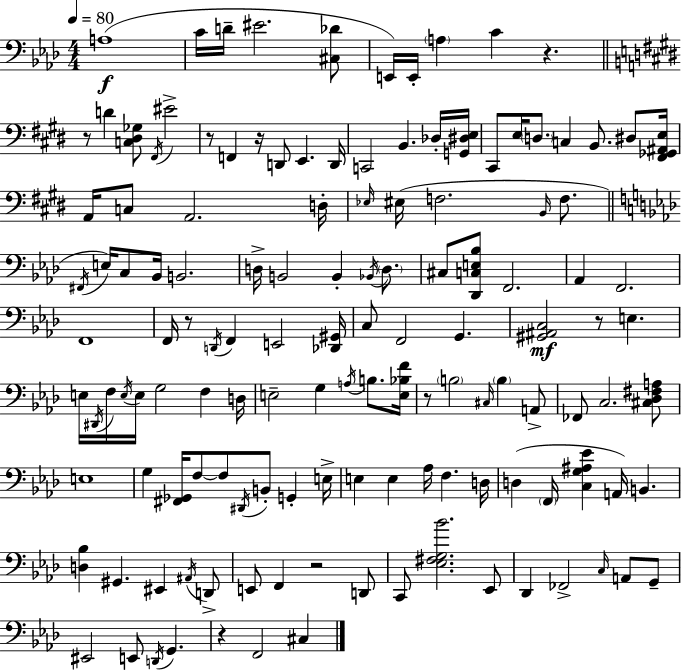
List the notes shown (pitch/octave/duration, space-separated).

A3/w C4/s D4/s E#4/h. [C#3,Db4]/e E2/s E2/s A3/q C4/q R/q. R/e D4/q [C3,D#3,Gb3]/e {F#2/s} E#4/h R/e F2/q R/s D2/e E2/q. D2/s C2/h B2/q. Db3/s [G2,D#3,E3]/s C#2/e E3/s D3/e. C3/q B2/e. D#3/e [F#2,Gb2,A#2,E3]/s A2/s C3/e A2/h. D3/s {Eb3/s} E#3/s F3/h. {B2/s} F3/e. {F#2/s} E3/s C3/e Bb2/s B2/h. D3/s B2/h B2/q {Bb2/s} D3/e. C#3/e [Db2,C3,E3,Bb3]/e F2/h. Ab2/q F2/h. F2/w F2/s R/e {D2/s} F2/q E2/h [Db2,G#2]/s C3/e F2/h G2/q. [G#2,A#2,C3]/h R/e E3/q. E3/s {D#2/s} F3/s {E3/s} E3/s G3/h F3/q D3/s E3/h G3/q {A3/s} B3/e. [E3,Bb3,F4]/s R/e B3/h {C#3/s} B3/q A2/e Fb2/e C3/h. [C#3,Db3,F#3,A3]/e E3/w G3/q [F#2,Gb2]/s F3/e F3/e {D#2/s} B2/e G2/q E3/s E3/q E3/q Ab3/s F3/q. D3/s D3/q F2/s [C3,G3,A#3,Eb4]/q A2/s B2/q. [D3,Bb3]/q G#2/q. E#2/q {A#2/s} D2/e E2/e F2/q R/h D2/e C2/e [Eb3,F#3,G3,Bb4]/h. Eb2/e Db2/q Fb2/h {C3/s} A2/e G2/e E#2/h E2/e {D2/s} G2/q. R/q F2/h C#3/q